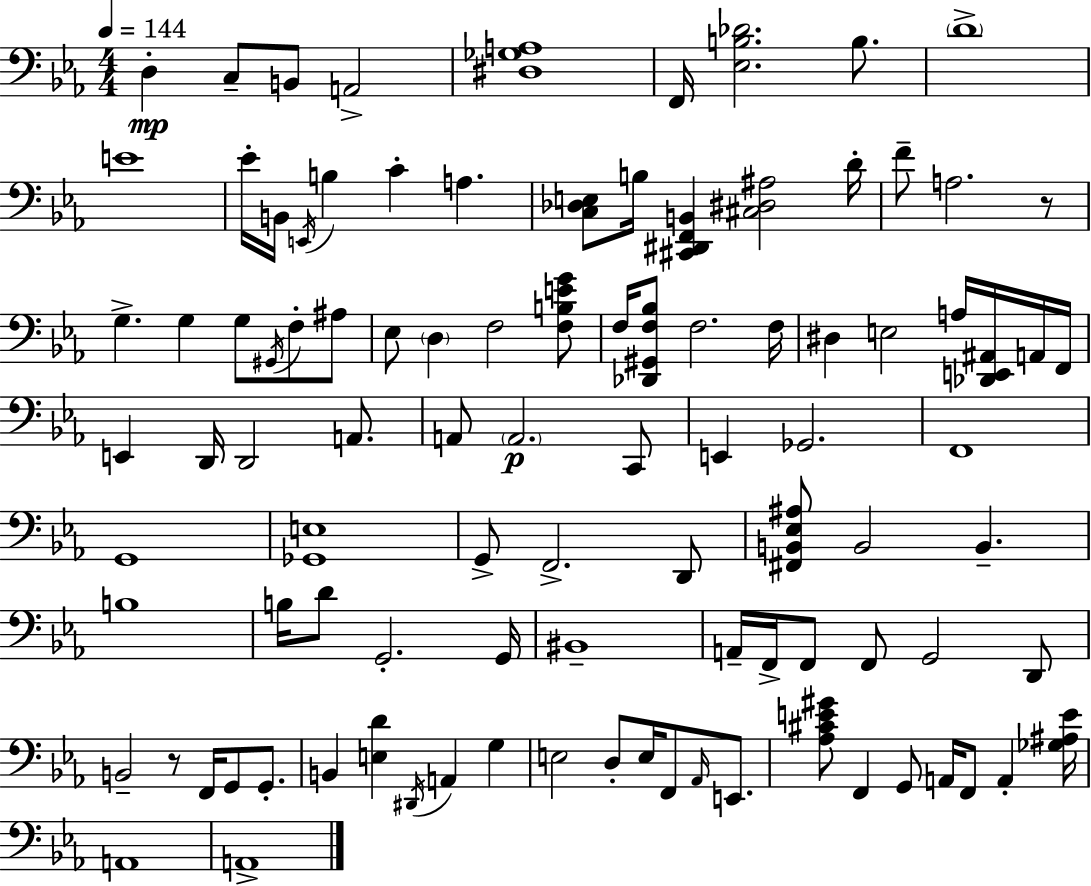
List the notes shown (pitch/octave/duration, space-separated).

D3/q C3/e B2/e A2/h [D#3,Gb3,A3]/w F2/s [Eb3,B3,Db4]/h. B3/e. D4/w E4/w Eb4/s B2/s {E2/s} B3/q C4/q A3/q. [C3,Db3,E3]/e B3/s [C#2,D#2,F2,B2]/q [C#3,D#3,A#3]/h D4/s F4/e A3/h. R/e G3/q. G3/q G3/e {G#2/s} F3/e A#3/e Eb3/e D3/q F3/h [F3,B3,E4,G4]/e F3/s [Db2,G#2,F3,Bb3]/e F3/h. F3/s D#3/q E3/h A3/s [Db2,E2,A#2]/s A2/s F2/s E2/q D2/s D2/h A2/e. A2/e A2/h. C2/e E2/q Gb2/h. F2/w G2/w [Gb2,E3]/w G2/e F2/h. D2/e [F#2,B2,Eb3,A#3]/e B2/h B2/q. B3/w B3/s D4/e G2/h. G2/s B#2/w A2/s F2/s F2/e F2/e G2/h D2/e B2/h R/e F2/s G2/e G2/e. B2/q [E3,D4]/q {D#2/s} A2/q G3/q E3/h D3/e E3/s F2/e {Ab2/s} E2/e. [Ab3,C#4,E4,G#4]/e F2/q G2/e A2/s F2/e A2/q [Gb3,A#3,E4]/s A2/w A2/w